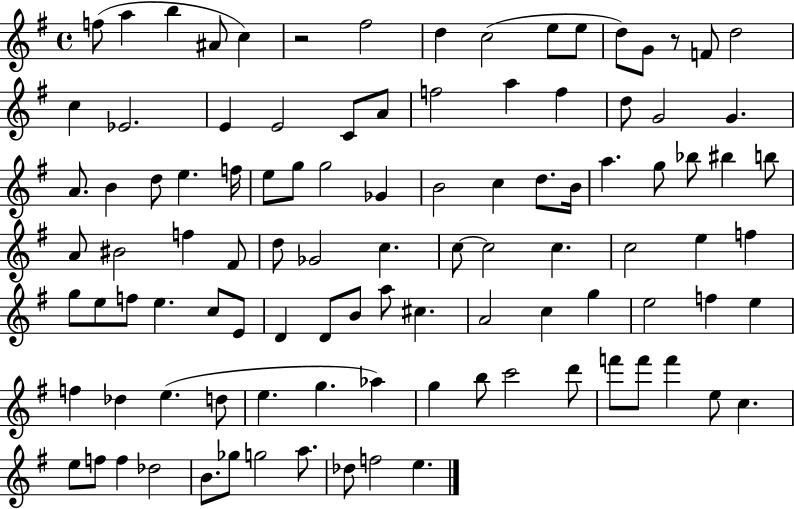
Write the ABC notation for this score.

X:1
T:
M:C
L:1/8
K:G
(=f a2 b2 ^A c2) | z4 f4 | d2 (c4 e e | d) G z =F d4 |
c2 _E6 | E2 E4 C A | =f4 a2 =f2 | d G4 G3 |
A3/2 B2 d e3 =f/2 | e g g4 _G2 | B4 c2 d3/2 B/2 | a3 g _b ^b2 =b |
A ^B4 =f2 ^F | d _G4 c3 | c- c4 c3 | c4 e2 =f2 |
g e =f e3 c E | D2 D B a ^c3 | A4 c2 g2 | e4 =f2 e2 |
=f2 _d2 (e3 =d | e3 g3 _a2) | g2 b c'4 d' | =f' =f' =f'2 e c3 |
e =f =f2 _d4 | B3/2 _g =g4 a3/2 | _d =f4 e3 |]